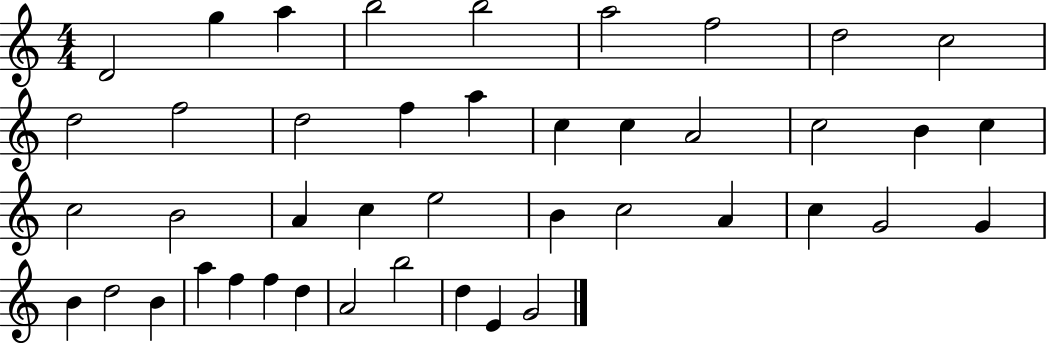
D4/h G5/q A5/q B5/h B5/h A5/h F5/h D5/h C5/h D5/h F5/h D5/h F5/q A5/q C5/q C5/q A4/h C5/h B4/q C5/q C5/h B4/h A4/q C5/q E5/h B4/q C5/h A4/q C5/q G4/h G4/q B4/q D5/h B4/q A5/q F5/q F5/q D5/q A4/h B5/h D5/q E4/q G4/h